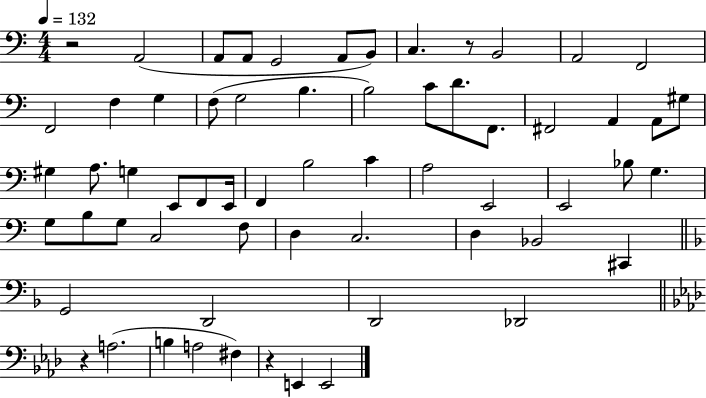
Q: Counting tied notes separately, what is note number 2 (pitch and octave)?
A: A2